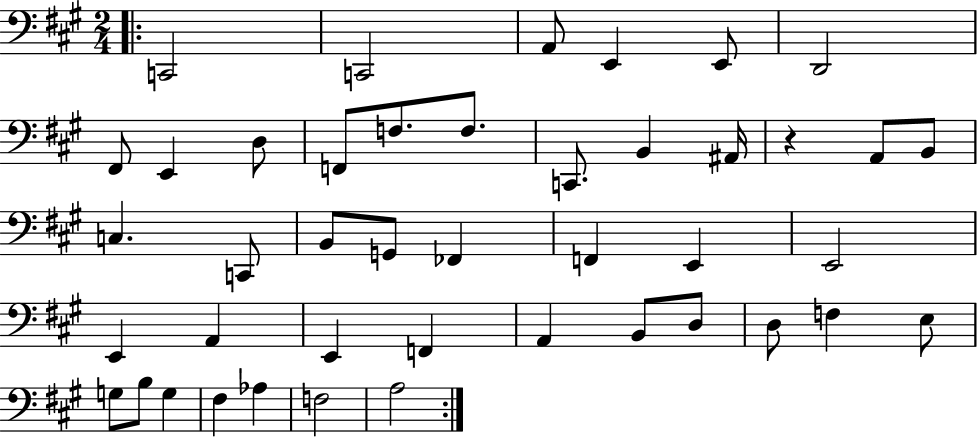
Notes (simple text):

C2/h C2/h A2/e E2/q E2/e D2/h F#2/e E2/q D3/e F2/e F3/e. F3/e. C2/e. B2/q A#2/s R/q A2/e B2/e C3/q. C2/e B2/e G2/e Fb2/q F2/q E2/q E2/h E2/q A2/q E2/q F2/q A2/q B2/e D3/e D3/e F3/q E3/e G3/e B3/e G3/q F#3/q Ab3/q F3/h A3/h